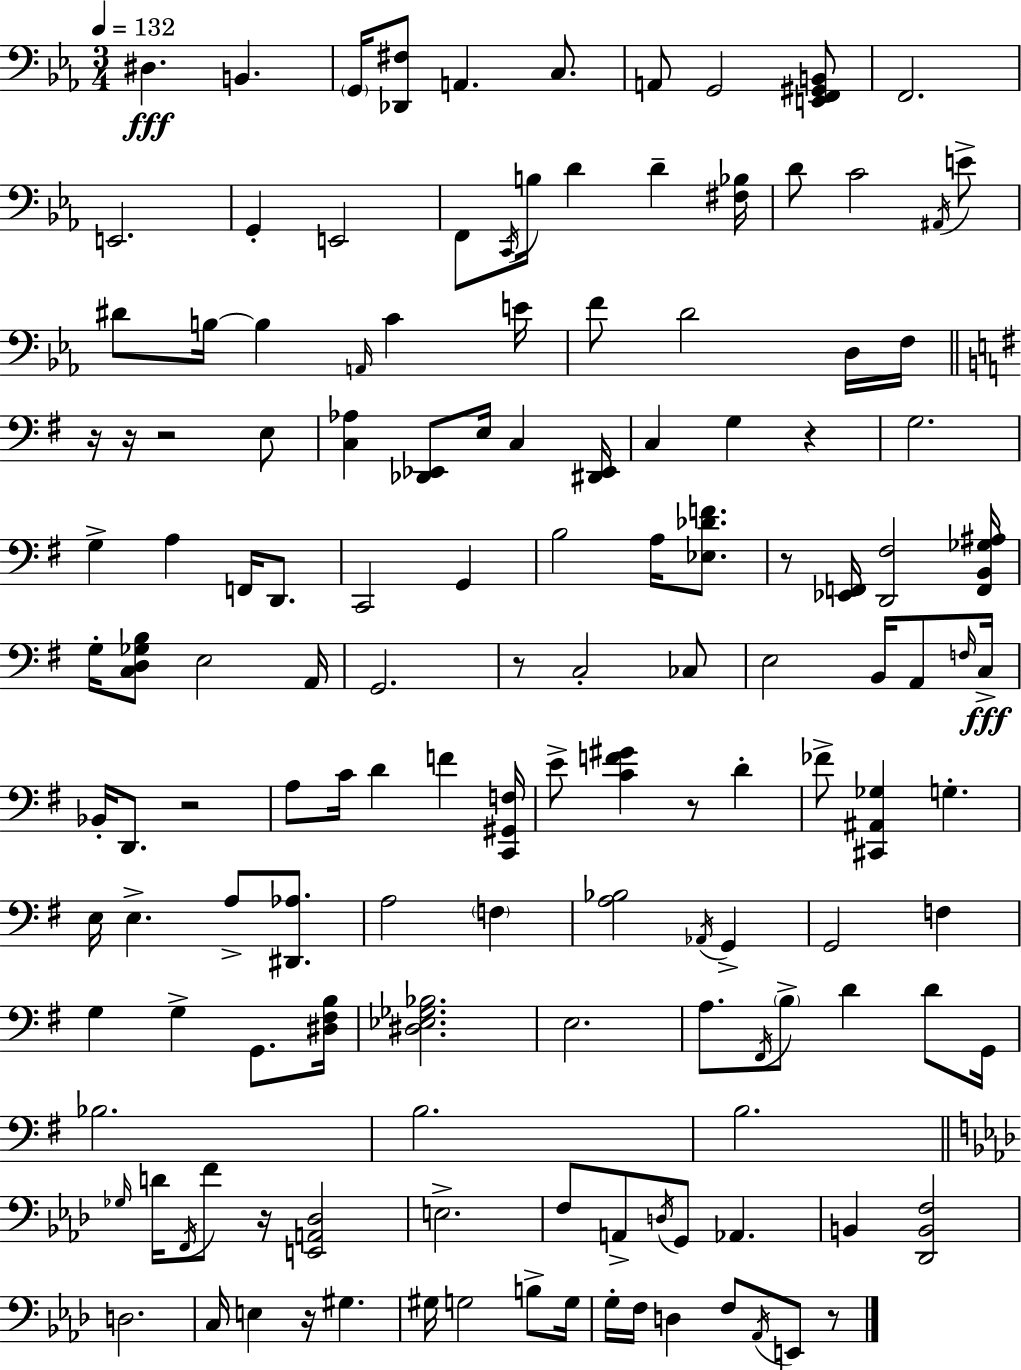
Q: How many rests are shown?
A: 11